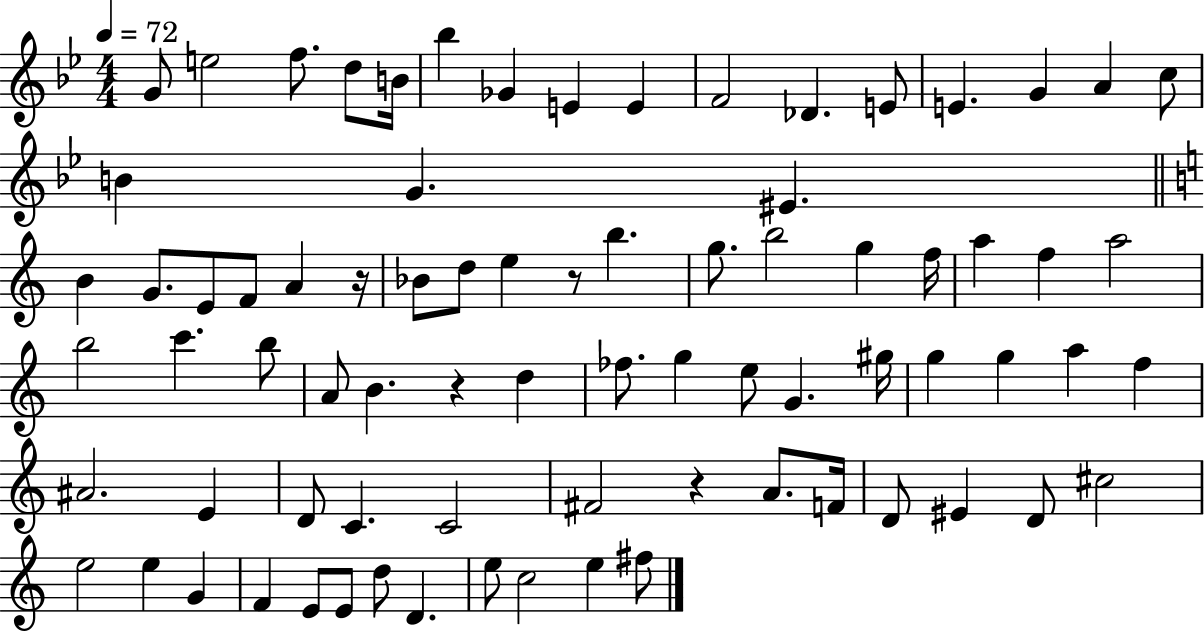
{
  \clef treble
  \numericTimeSignature
  \time 4/4
  \key bes \major
  \tempo 4 = 72
  g'8 e''2 f''8. d''8 b'16 | bes''4 ges'4 e'4 e'4 | f'2 des'4. e'8 | e'4. g'4 a'4 c''8 | \break b'4 g'4. eis'4. | \bar "||" \break \key c \major b'4 g'8. e'8 f'8 a'4 r16 | bes'8 d''8 e''4 r8 b''4. | g''8. b''2 g''4 f''16 | a''4 f''4 a''2 | \break b''2 c'''4. b''8 | a'8 b'4. r4 d''4 | fes''8. g''4 e''8 g'4. gis''16 | g''4 g''4 a''4 f''4 | \break ais'2. e'4 | d'8 c'4. c'2 | fis'2 r4 a'8. f'16 | d'8 eis'4 d'8 cis''2 | \break e''2 e''4 g'4 | f'4 e'8 e'8 d''8 d'4. | e''8 c''2 e''4 fis''8 | \bar "|."
}